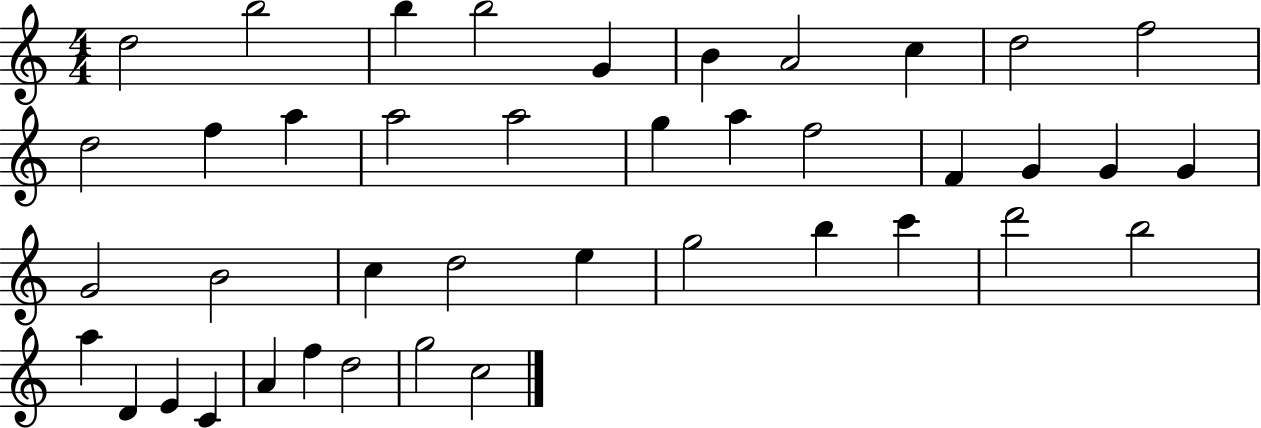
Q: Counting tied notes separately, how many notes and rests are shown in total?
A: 41